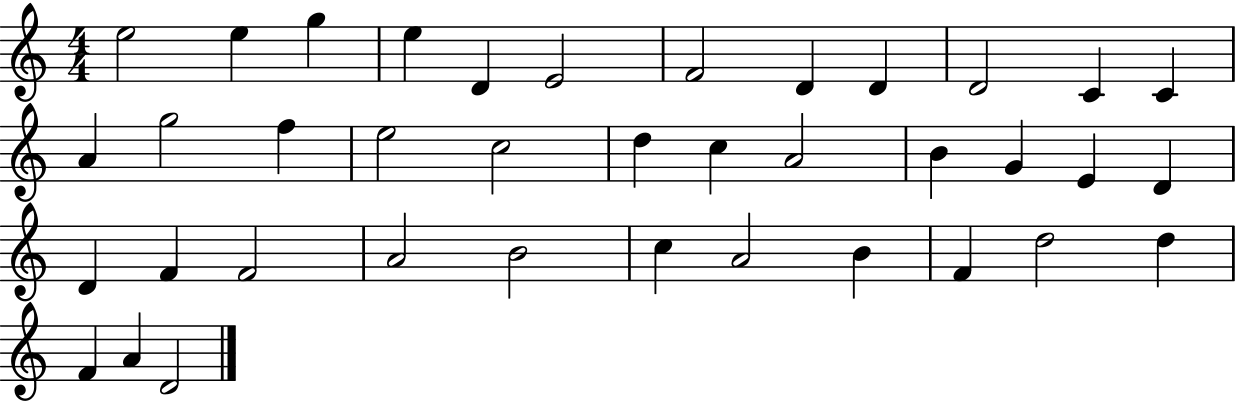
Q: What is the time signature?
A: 4/4